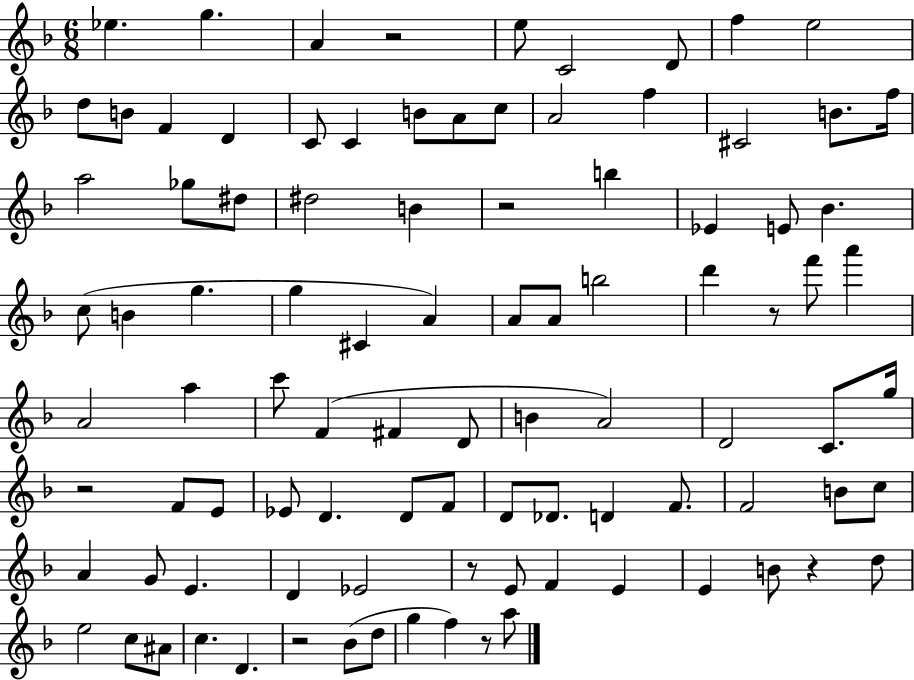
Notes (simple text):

Eb5/q. G5/q. A4/q R/h E5/e C4/h D4/e F5/q E5/h D5/e B4/e F4/q D4/q C4/e C4/q B4/e A4/e C5/e A4/h F5/q C#4/h B4/e. F5/s A5/h Gb5/e D#5/e D#5/h B4/q R/h B5/q Eb4/q E4/e Bb4/q. C5/e B4/q G5/q. G5/q C#4/q A4/q A4/e A4/e B5/h D6/q R/e F6/e A6/q A4/h A5/q C6/e F4/q F#4/q D4/e B4/q A4/h D4/h C4/e. G5/s R/h F4/e E4/e Eb4/e D4/q. D4/e F4/e D4/e Db4/e. D4/q F4/e. F4/h B4/e C5/e A4/q G4/e E4/q. D4/q Eb4/h R/e E4/e F4/q E4/q E4/q B4/e R/q D5/e E5/h C5/e A#4/e C5/q. D4/q. R/h Bb4/e D5/e G5/q F5/q R/e A5/e